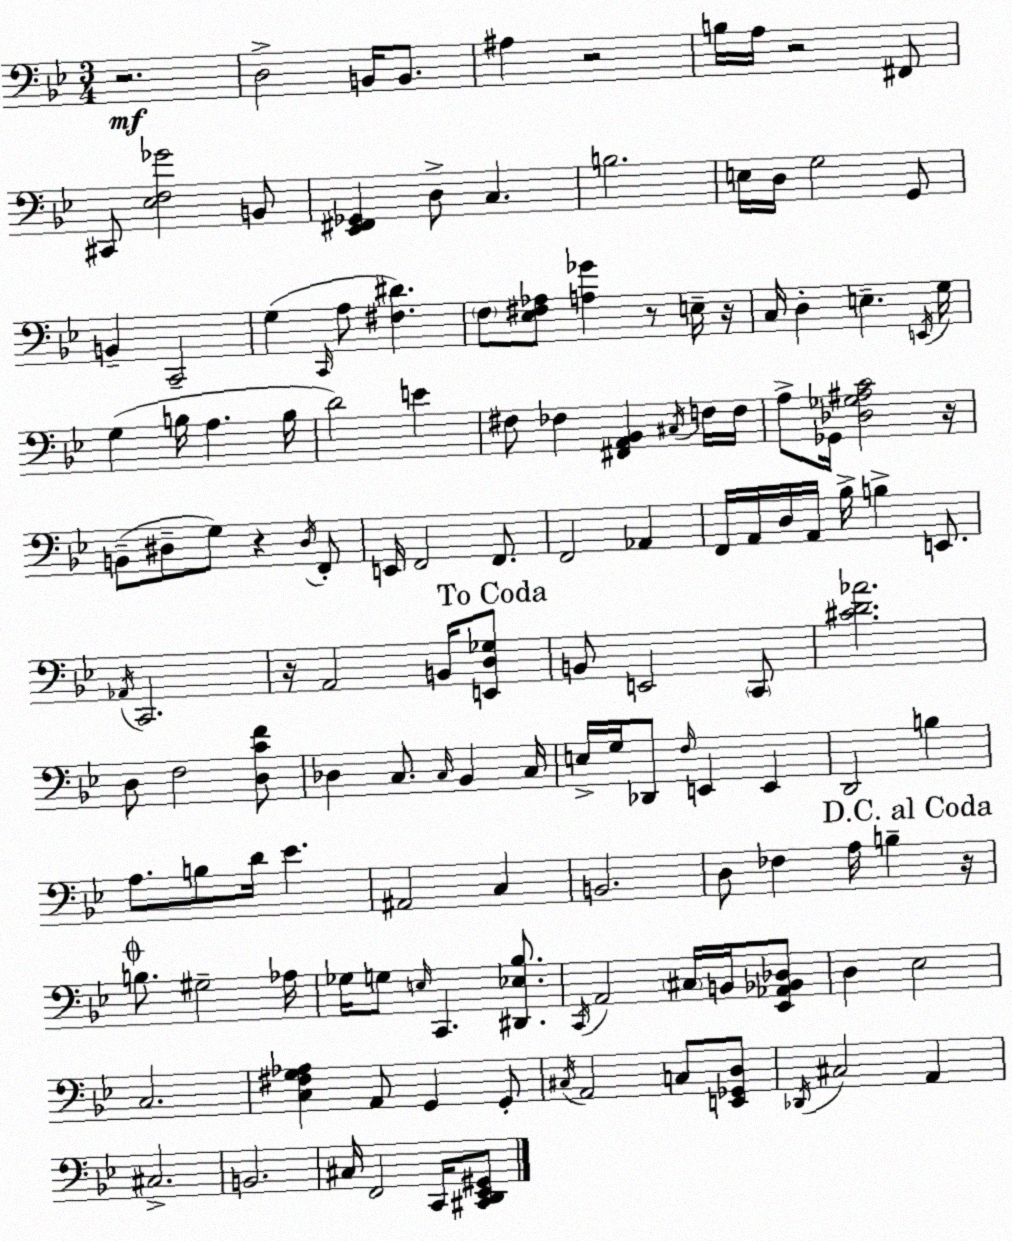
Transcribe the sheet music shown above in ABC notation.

X:1
T:
M:3/4
L:1/8
K:Gm clef=bass
!mf!z6 | !accent!D,4 =B,,/2 =B,,3/2 | ^A,2 z4 | =B,/2 A,/2 z4 ^F,, |
^C,, [E,F,_G]4 =B,, | [E,,^F,,_G,,]2 !accent!D, C,3 | =B,6 | =E,/2 D,/2 G,4 G,, |
!tenuto!=B,,2 !tenuto!C,,4 | (G,2 {C,,/2} A, [^F,^D]3) | F, [E,^F,_A,] [=A,_G]2 z !tenuto!=E,/2 z/2 | C,/2 .D,2 !tenuto!=E,3 {/=E,,/2} G,/2 |
(G,2 =B,/2 A,3 =B,/2 | D4) =E2 | ^F, _F,2 [^F,,A,,B,,]2 {/^C,/2} =F,/2 =F,/2 | !accent!A, _G,,/2 [_D,_G,^A,C]4 z/2 |
(!tenuto!=B,, !tenuto!^D, G,) z2 {/^D,/2} .F,, | =E,,/2 F,,4 F,,3/2 | F,,4 _A,,2 | F,,/2 A,,/2 D,/2 A,,/2 !accent!B,/2 !accent!=B,2 =E,,3/2 |
{/_A,,/2} C,,6 | z/2 A,,4 =B,,/2 [=E,,D,_G,] "^To Coda"| =B,, =E,,4 C,, | [^CD_A]6 |
D, F,4 [D,CF] | _D,2 C,3/2 {C,/2} B,,2 C,/2 | !accent!=E,/2 G,/2 _D,, {F,/2} =E,,2 =E,,2 | D,,4 =B,2 |
A,3/2 =B, D/2 E3 | ^A,,4 C,2 | =B,,6 | D, _F,2 A,/2 !tenuto!=B,2 z/2 "^D.C. al Coda"|
!coda!=B,3/2 !tenuto!^G,4 _A,/2 | _G,/2 =G, {=E,/2} C,,3 [^D,,_E,B,]3/2 | {/C,,/2} A,,4 ^C,/2 =B,,/2 [E,,_A,,_B,,_D,] | D,2 E,4 |
C,6 | [C,^F,G,_A,]2 =A,, G,,2 .G,, | {/^C,/2} A,,4 =C, [=E,,_G,,D,] | {/_D,,/2} ^C,4 A,,2 |
!accent!^C,6 | =B,,6 | ^C,/2 F,,4 =C,,/2 [^C,,D,,E,,^G,,] |]